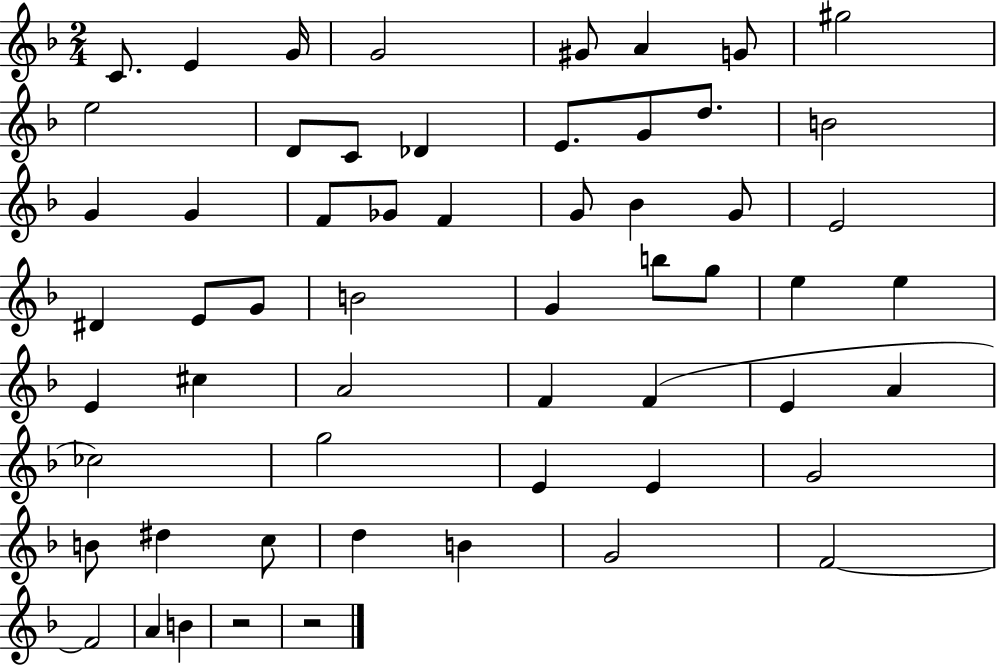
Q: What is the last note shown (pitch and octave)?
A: B4